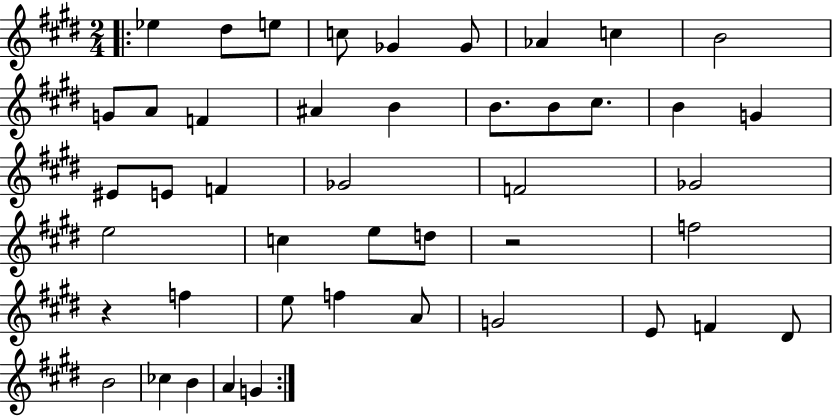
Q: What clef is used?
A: treble